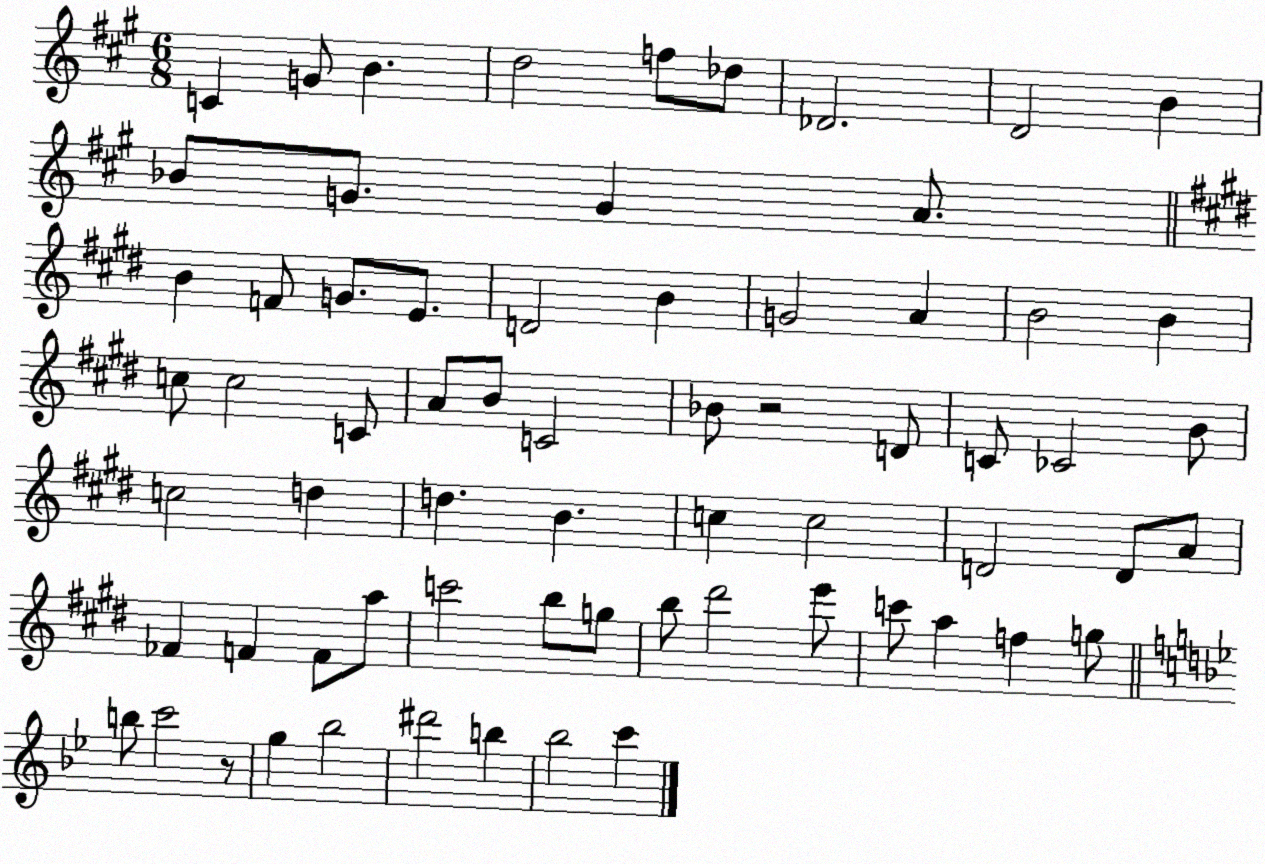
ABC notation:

X:1
T:
M:6/8
L:1/8
K:A
=C2 =G B3 | d4 =f _d | _D6 | D4 B2 |
_B =G3/2 =G2 A3/2 ||
K:E
B2 =F =G3/2 E3/2 | =D4 B2 | =G4 A2 | B4 B2 |
=c =c4 =C | A B =C4 | _B z4 =D | =C _C4 B |
=c4 =d2 | =d3 B3 | =c2 =c4 | =D4 =D A |
_F2 =F2 =F a | =c'4 b =g | b d'4 e' | =c' a2 =f2 =g ||
K:Bb
=b c'4 z | g2 b4 | ^d'4 =b2 | b4 c'2 |]